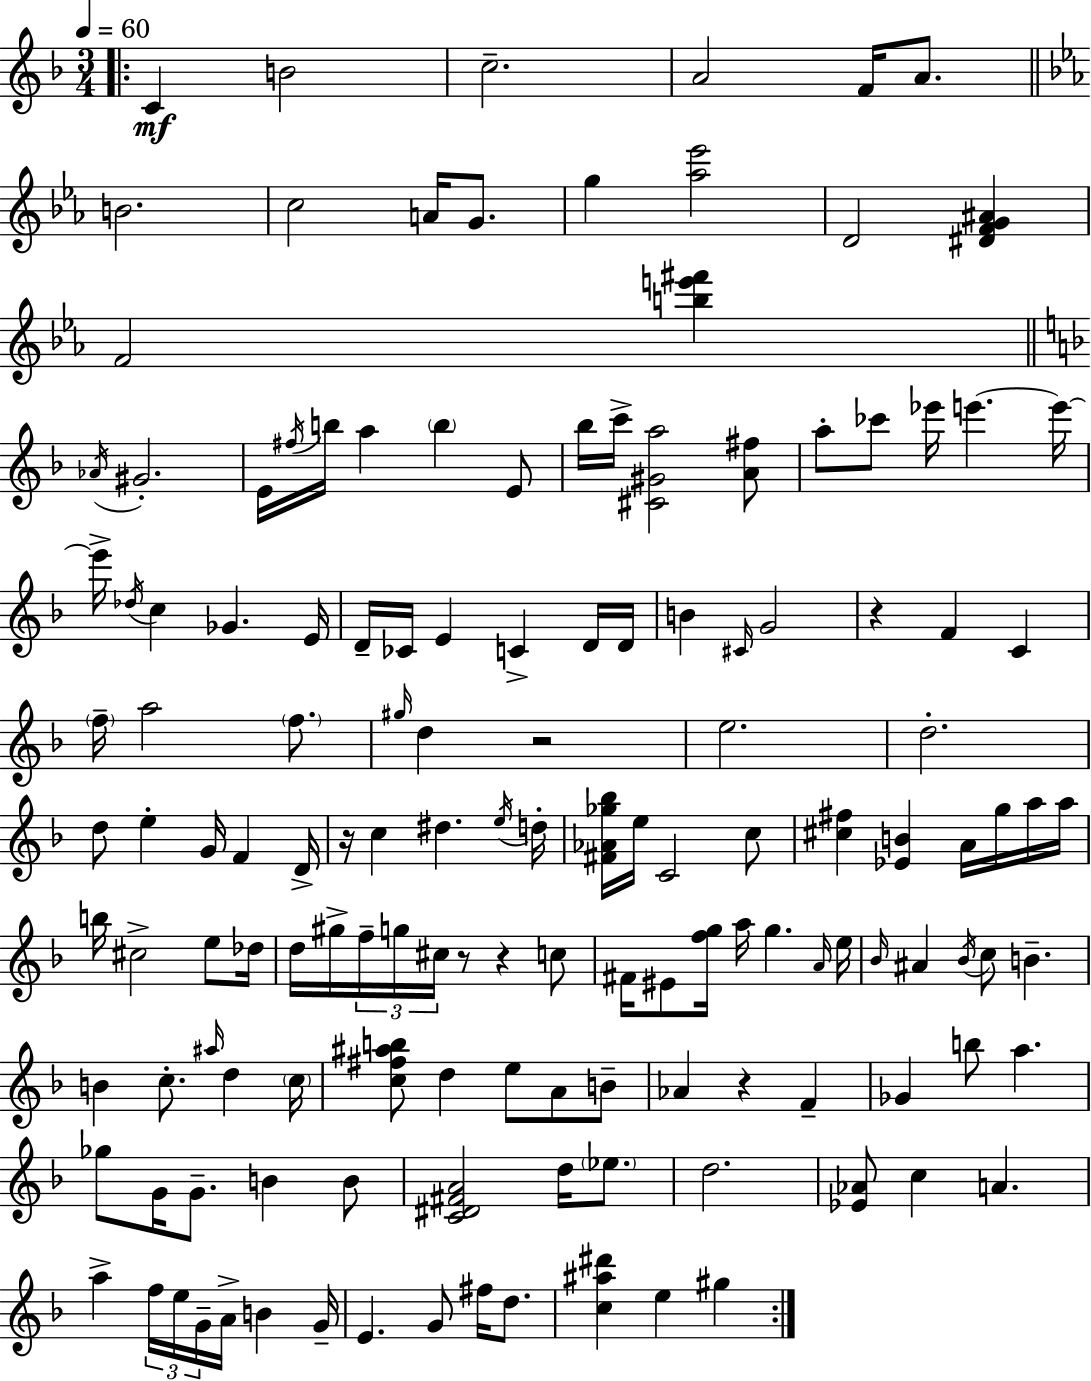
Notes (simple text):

C4/q B4/h C5/h. A4/h F4/s A4/e. B4/h. C5/h A4/s G4/e. G5/q [Ab5,Eb6]/h D4/h [D#4,F4,G4,A#4]/q F4/h [B5,E6,F#6]/q {Ab4/s} G#4/h. E4/s {F#5/s} B5/s A5/q B5/q E4/e Bb5/s C6/s [C#4,G#4,A5]/h [A4,F#5]/e A5/e Cb6/e Eb6/s E6/q. E6/s E6/s {Db5/s} C5/q Gb4/q. E4/s D4/s Cb4/s E4/q C4/q D4/s D4/s B4/q {C#4/s} G4/h R/q F4/q C4/q F5/s A5/h F5/e. {G#5/s} D5/q R/h E5/h. D5/h. D5/e E5/q G4/s F4/q D4/s R/s C5/q D#5/q. {E5/s} D5/s [F#4,Ab4,Gb5,Bb5]/s E5/s C4/h C5/e [C#5,F#5]/q [Eb4,B4]/q A4/s G5/s A5/s A5/s B5/s C#5/h E5/e Db5/s D5/s G#5/s 3(F5/s G5/s C#5/s) R/e R/q C5/e F#4/s E#4/e [F5,G5]/s A5/s G5/q. {A4/s} E5/s {Bb4/s} A#4/q {Bb4/s} C5/e B4/q. B4/q C5/e. {A#5/s} D5/q C5/s [C5,F#5,A#5,B5]/e D5/q E5/e A4/e B4/e Ab4/q R/q F4/q Gb4/q B5/e A5/q. Gb5/e G4/s G4/e. B4/q B4/e [C4,D#4,F#4,A4]/h D5/s Eb5/e. D5/h. [Eb4,Ab4]/e C5/q A4/q. A5/q 3(F5/s E5/s G4/s) A4/s B4/q G4/s E4/q. G4/e F#5/s D5/e. [C5,A#5,D#6]/q E5/q G#5/q